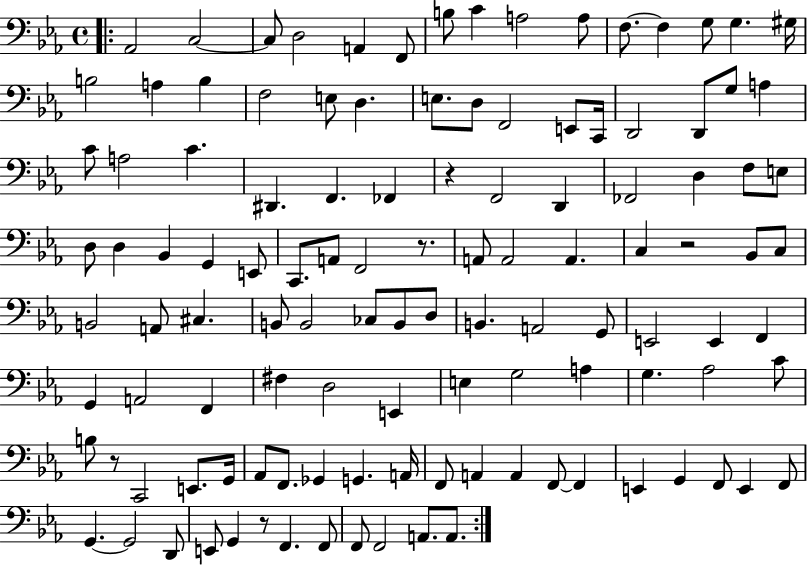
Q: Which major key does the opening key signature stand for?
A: Eb major